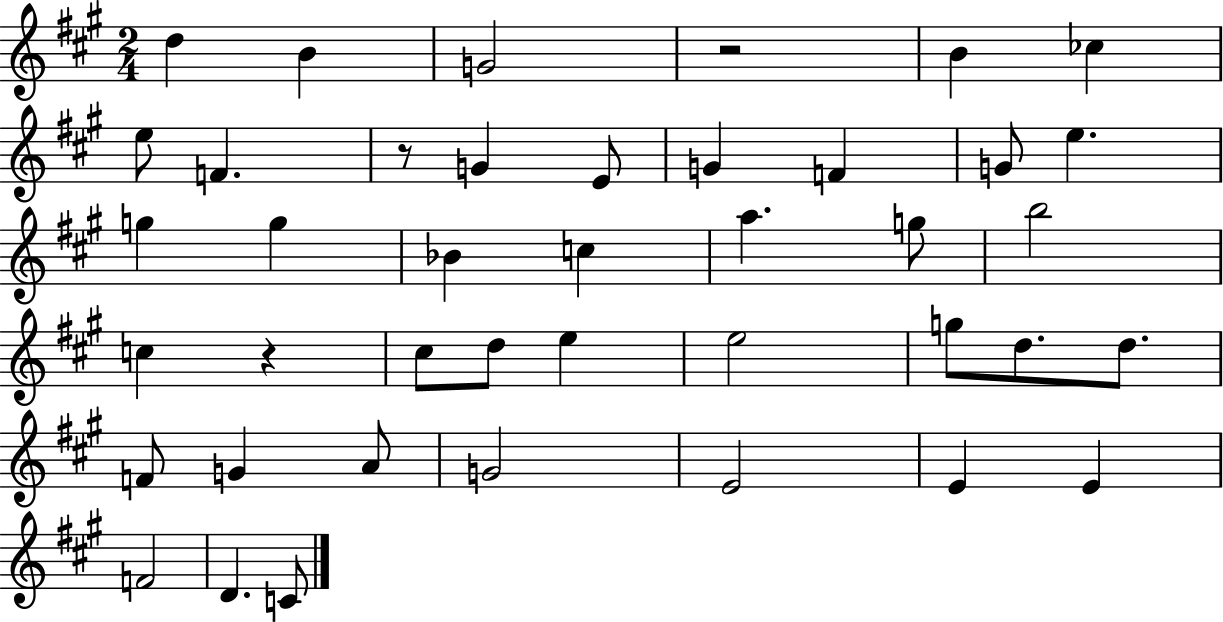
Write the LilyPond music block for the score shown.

{
  \clef treble
  \numericTimeSignature
  \time 2/4
  \key a \major
  d''4 b'4 | g'2 | r2 | b'4 ces''4 | \break e''8 f'4. | r8 g'4 e'8 | g'4 f'4 | g'8 e''4. | \break g''4 g''4 | bes'4 c''4 | a''4. g''8 | b''2 | \break c''4 r4 | cis''8 d''8 e''4 | e''2 | g''8 d''8. d''8. | \break f'8 g'4 a'8 | g'2 | e'2 | e'4 e'4 | \break f'2 | d'4. c'8 | \bar "|."
}